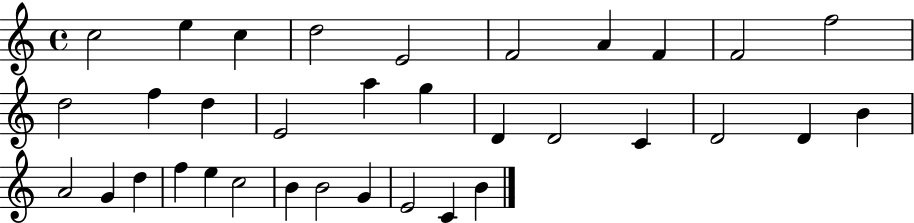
{
  \clef treble
  \time 4/4
  \defaultTimeSignature
  \key c \major
  c''2 e''4 c''4 | d''2 e'2 | f'2 a'4 f'4 | f'2 f''2 | \break d''2 f''4 d''4 | e'2 a''4 g''4 | d'4 d'2 c'4 | d'2 d'4 b'4 | \break a'2 g'4 d''4 | f''4 e''4 c''2 | b'4 b'2 g'4 | e'2 c'4 b'4 | \break \bar "|."
}